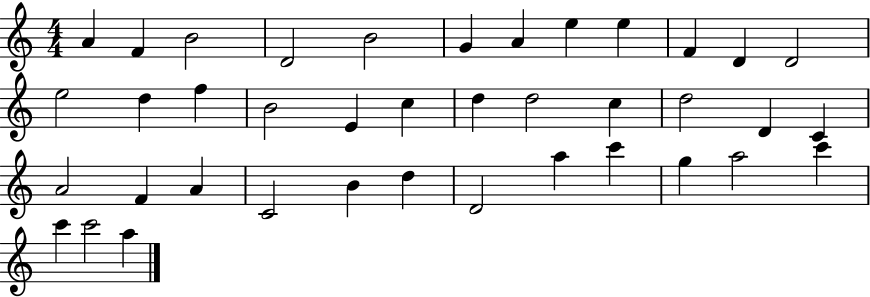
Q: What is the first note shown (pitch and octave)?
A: A4